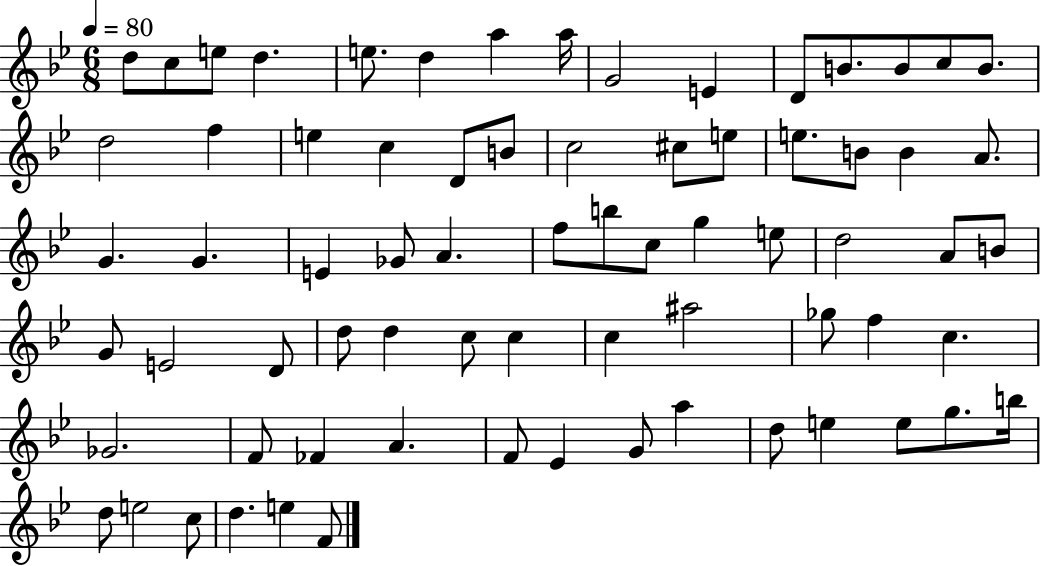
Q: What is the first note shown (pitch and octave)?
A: D5